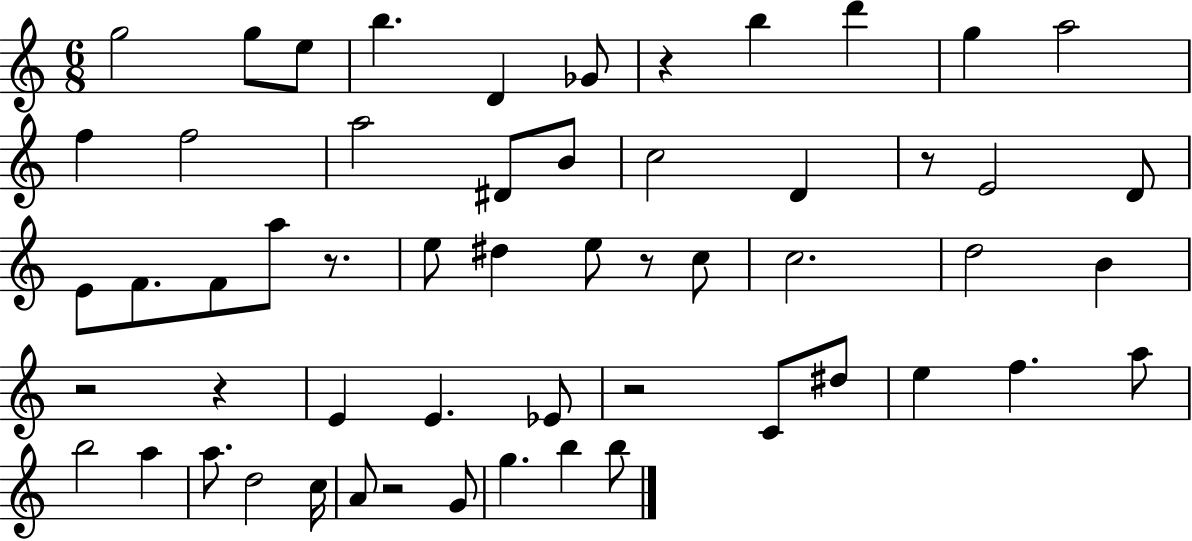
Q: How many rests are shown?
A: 8